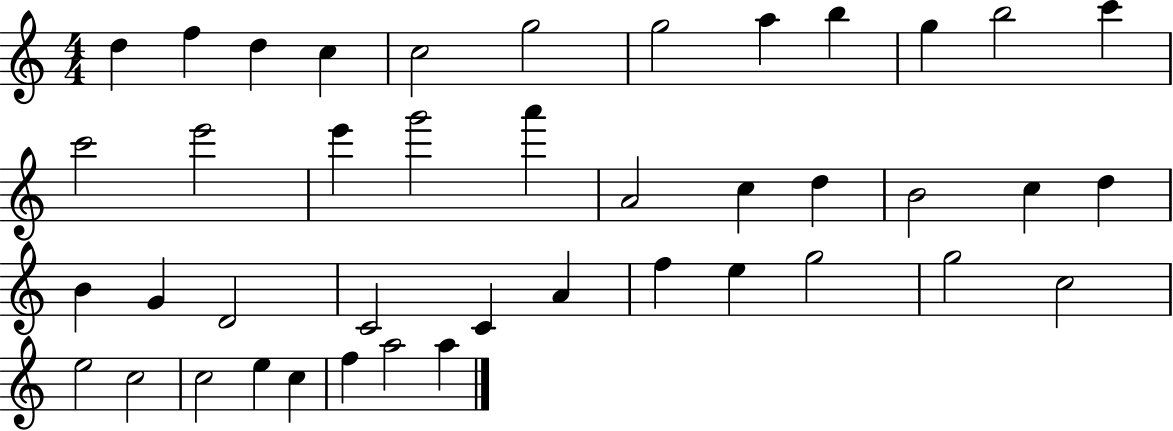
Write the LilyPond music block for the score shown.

{
  \clef treble
  \numericTimeSignature
  \time 4/4
  \key c \major
  d''4 f''4 d''4 c''4 | c''2 g''2 | g''2 a''4 b''4 | g''4 b''2 c'''4 | \break c'''2 e'''2 | e'''4 g'''2 a'''4 | a'2 c''4 d''4 | b'2 c''4 d''4 | \break b'4 g'4 d'2 | c'2 c'4 a'4 | f''4 e''4 g''2 | g''2 c''2 | \break e''2 c''2 | c''2 e''4 c''4 | f''4 a''2 a''4 | \bar "|."
}